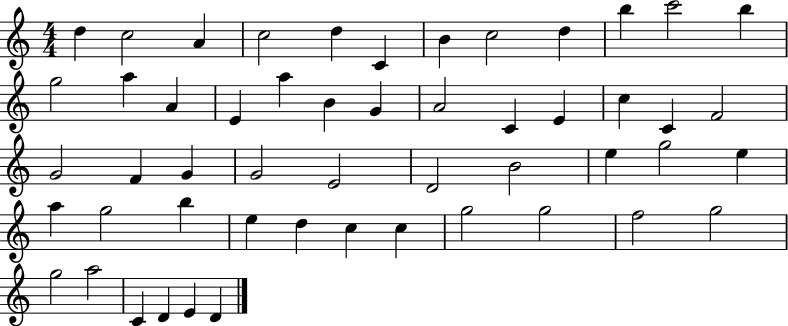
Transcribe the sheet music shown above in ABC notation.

X:1
T:
M:4/4
L:1/8
K:C
d2 c4 A2 | c4 d2 C2 | B2 c4 d2 | b2 c'4 b2 |
g4 a2 A2 | E2 a2 B2 G2 | A4 C2 E2 | c2 C2 F4 |
G4 F2 G2 | G4 E4 | D4 B4 | e2 g4 e2 |
a2 g4 b2 | e2 d2 c2 c2 | g4 g4 | f4 g4 |
g4 a4 | C2 D2 E2 D2 |]